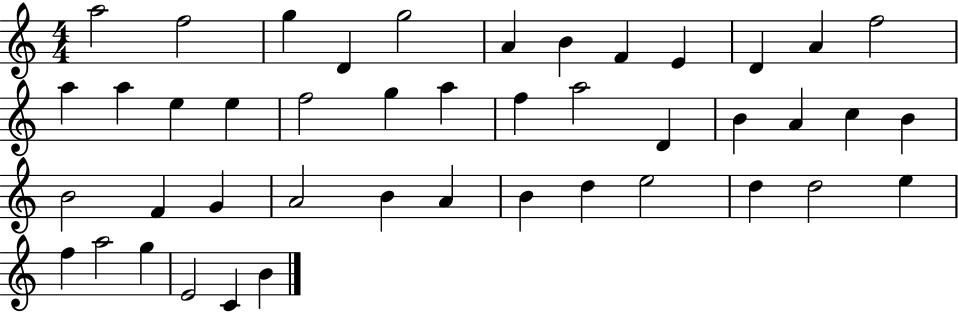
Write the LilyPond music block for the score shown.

{
  \clef treble
  \numericTimeSignature
  \time 4/4
  \key c \major
  a''2 f''2 | g''4 d'4 g''2 | a'4 b'4 f'4 e'4 | d'4 a'4 f''2 | \break a''4 a''4 e''4 e''4 | f''2 g''4 a''4 | f''4 a''2 d'4 | b'4 a'4 c''4 b'4 | \break b'2 f'4 g'4 | a'2 b'4 a'4 | b'4 d''4 e''2 | d''4 d''2 e''4 | \break f''4 a''2 g''4 | e'2 c'4 b'4 | \bar "|."
}